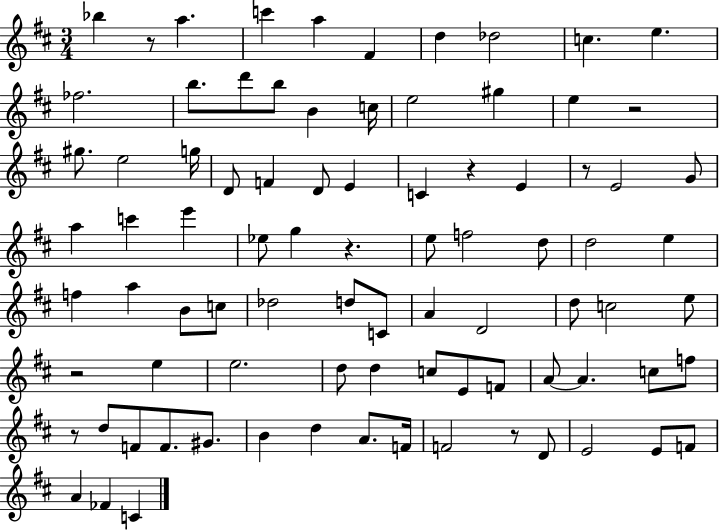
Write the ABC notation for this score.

X:1
T:
M:3/4
L:1/8
K:D
_b2 z a3 | =c'2 a2 F2 | d2 _d4 | =c3 e3 |
_f6 | b3/2 d' b B2 =c/2 | e4 ^g2 | e2 z4 |
^g3/2 e4 =g/2 | D =F2 D E2 | =C2 z2 E2 | z E4 G |
a2 =c'2 e'2 | _e g2 z3 | e =f4 d | d4 e2 |
=f2 a2 B =c | _d4 =d =C | A2 D4 | d =c4 e |
z4 e2 | e6 | d d2 =c E =F | A- A3 =c =f |
z d =F =F3/2 ^G3/2 | B2 d2 A3/2 =F/2 | =F4 z D | E4 E =F |
A2 _F2 =C2 |]